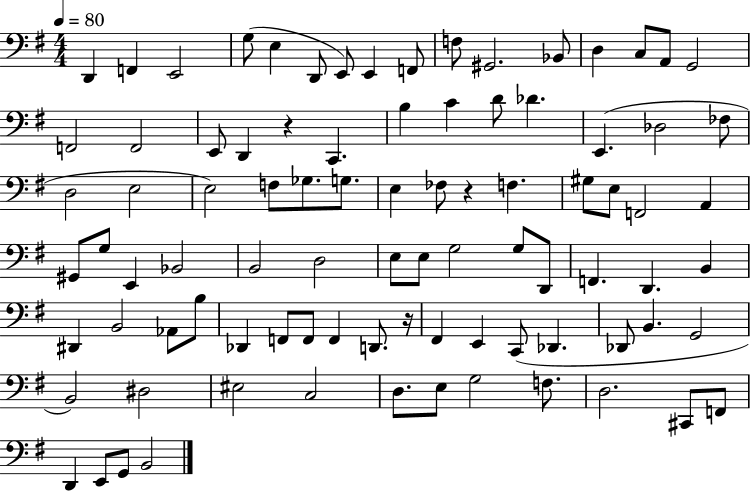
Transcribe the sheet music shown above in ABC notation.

X:1
T:
M:4/4
L:1/8
Q:1/4=80
K:G clef=bass
D,,2 =F,,2 E,,4 | (G, E,2 D,, E,,) E,,2 =F,, | =F, ^G,,6 _B,, | D,2 C, A,, G,,4 |
=F,,4 =F,,4 | E,, D,,2 z2 C,,3 | B,2 C2 D _D3 | (E,,3 _D,4 _F, |
D,4 E,4 | E,4) =F, _G,3/2 =G,3/2 | E,2 _F, z2 =F,3 | ^G, E, =F,,4 A,,2 |
^G,, =G, E,,2 _B,,4 | B,,4 D,4 | E, E, G,4 G, D,, | =F,,3 D,,3 B,,2 |
^D,,2 B,,4 _A,, B, | _D,,2 =F,, =F,, =F,,2 =D,,3/2 z/2 | F,,2 E,,2 (C,, _D,,3 | _D,, B,,3 G,,4 |
B,,4) ^D,4 | ^E,4 C,4 | D,3/2 E, G,4 =F,3/2 | D,6 ^C,, =F,, |
D,,2 E,, G,, B,,4 |]